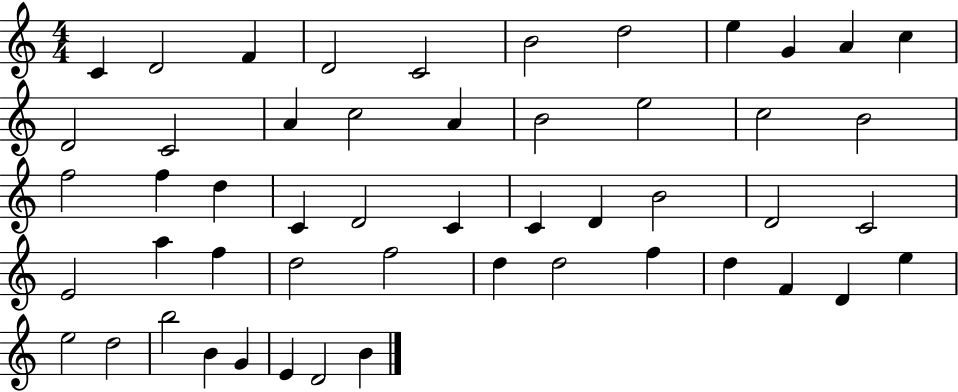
X:1
T:
M:4/4
L:1/8
K:C
C2 D4 F2 | D4 C4 | B4 d4 | e2 G2 A2 c2 |
D4 C4 | A2 c4 A2 | B4 e4 | c4 B4 |
f4 f2 d2 | C2 D4 C2 | C2 D2 B4 | D4 C4 |
E4 a2 f2 | d4 f4 | d2 d4 f2 | d2 F2 D2 e2 |
e4 d4 | b4 B2 G2 | E2 D4 B2 |]